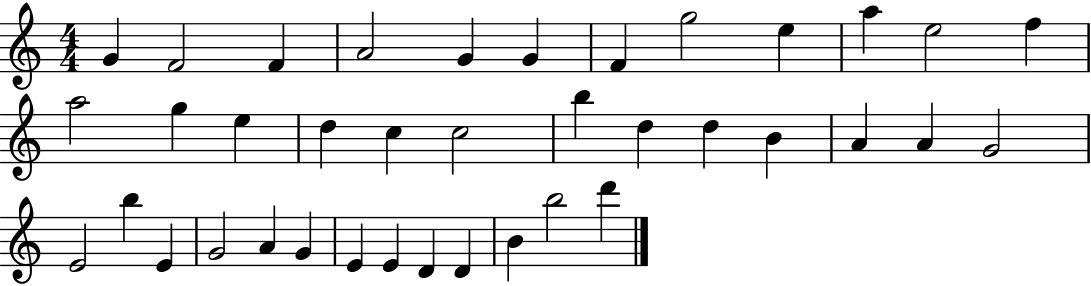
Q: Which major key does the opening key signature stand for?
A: C major